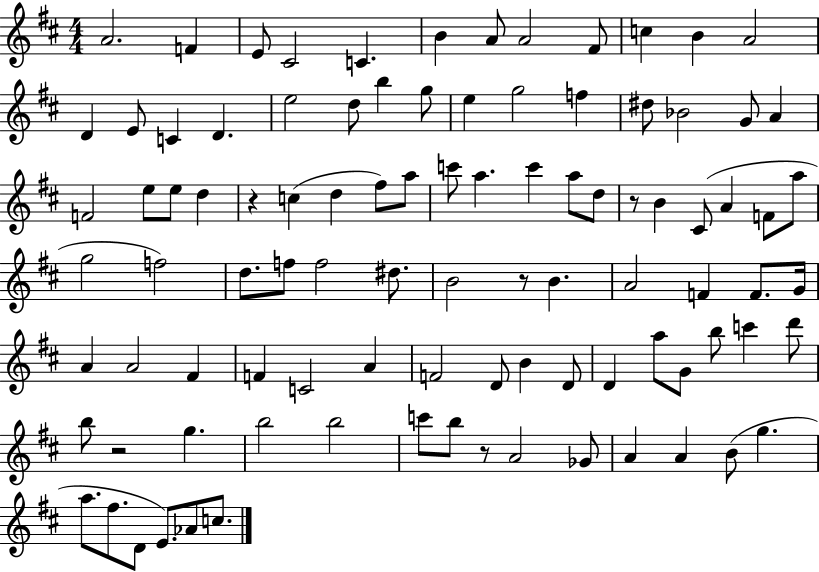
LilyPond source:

{
  \clef treble
  \numericTimeSignature
  \time 4/4
  \key d \major
  a'2. f'4 | e'8 cis'2 c'4. | b'4 a'8 a'2 fis'8 | c''4 b'4 a'2 | \break d'4 e'8 c'4 d'4. | e''2 d''8 b''4 g''8 | e''4 g''2 f''4 | dis''8 bes'2 g'8 a'4 | \break f'2 e''8 e''8 d''4 | r4 c''4( d''4 fis''8) a''8 | c'''8 a''4. c'''4 a''8 d''8 | r8 b'4 cis'8( a'4 f'8 a''8 | \break g''2 f''2) | d''8. f''8 f''2 dis''8. | b'2 r8 b'4. | a'2 f'4 f'8. g'16 | \break a'4 a'2 fis'4 | f'4 c'2 a'4 | f'2 d'8 b'4 d'8 | d'4 a''8 g'8 b''8 c'''4 d'''8 | \break b''8 r2 g''4. | b''2 b''2 | c'''8 b''8 r8 a'2 ges'8 | a'4 a'4 b'8( g''4. | \break a''8. fis''8. d'8 e'8.) aes'8 c''8. | \bar "|."
}